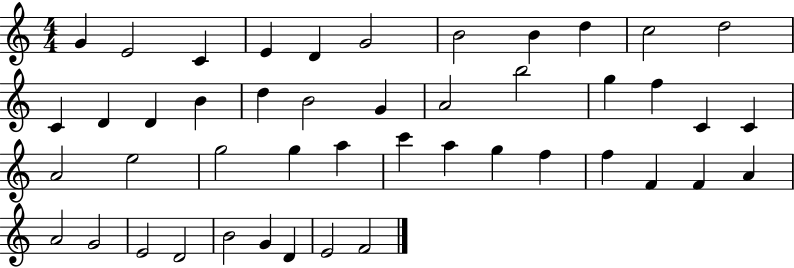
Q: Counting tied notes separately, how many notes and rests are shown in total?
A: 46